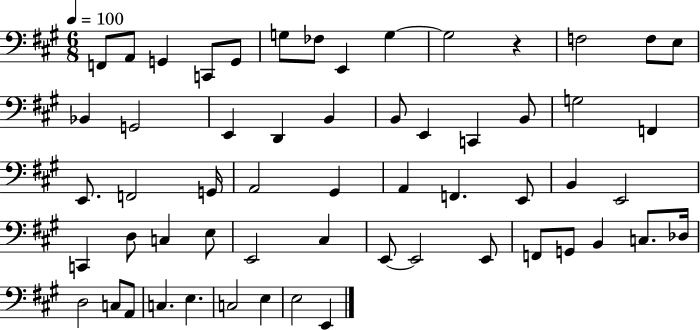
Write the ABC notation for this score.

X:1
T:
M:6/8
L:1/8
Q:1/4=100
K:A clef=bass
=F,, A,, =G,,2 =C,, =G,, | =G, _F, E,,2 =G,2- | =G,4 z2 | =F,4 =F, E, |
_B,,2 =G,,4 | E,,2 D,,2 B,,2 | B,, E,,2 =C,,2 B,, | =G,4 =F,,2 |
E,,3/2 =F,,4 =G,,/2 | A,,4 G,,2 | A,,2 =F,,3 E,, | B,,2 E,,4 |
=C,,2 D, =C,2 E, | E,,4 C,2 | E,,- E,,4 E,, | =F,, =G,, B,,2 =C,3/2 _D,/2 |
D,4 =C, A,, | =C,3 E,3 | =C,4 E,2 | E,4 E,,2 |]